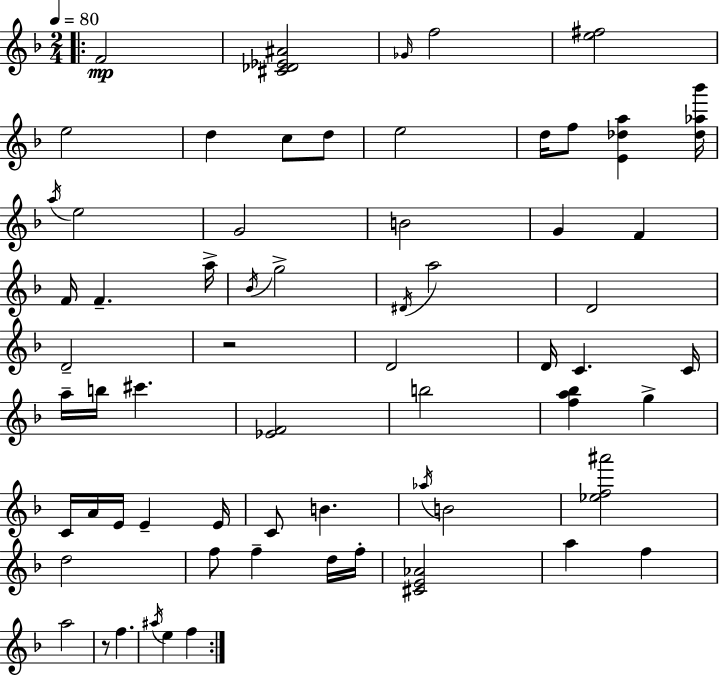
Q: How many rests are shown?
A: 2